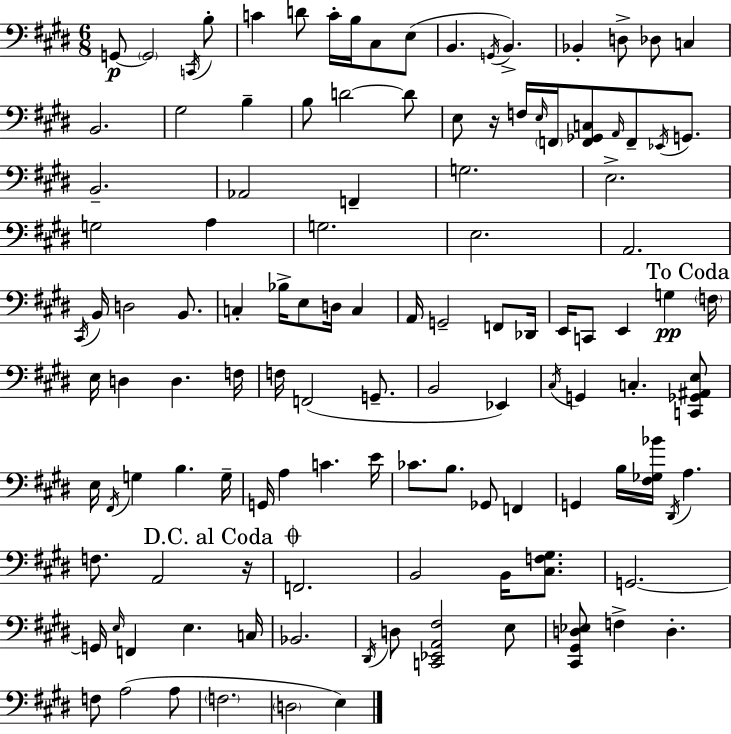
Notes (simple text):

G2/e G2/h {C2/s} B3/e C4/q D4/e C4/s B3/s C#3/e E3/e B2/q. {G2/s} B2/q. Bb2/q D3/e Db3/e C3/q B2/h. G#3/h B3/q B3/e D4/h D4/e E3/e R/s F3/s {E3/s} F2/s [F2,Gb2,C3]/e {A2/s} F2/e {Eb2/s} G2/e. B2/h. Ab2/h F2/q G3/h. E3/h. G3/h A3/q G3/h. E3/h. A2/h. {C#2/s} B2/s D3/h B2/e. C3/q Bb3/s E3/e D3/s C3/q A2/s G2/h F2/e Db2/s E2/s C2/e E2/q G3/q F3/s E3/s D3/q D3/q. F3/s F3/s F2/h G2/e. B2/h Eb2/q {C#3/s} G2/q C3/q. [C2,Gb2,A#2,E3]/e E3/s {F#2/s} G3/q B3/q. G3/s G2/s A3/q C4/q. E4/s Cb4/e. B3/e. Gb2/e F2/q G2/q B3/s [F#3,Gb3,Bb4]/s {D#2/s} A3/q. F3/e. A2/h R/s F2/h. B2/h B2/s [C#3,F3,G#3]/e. G2/h. G2/s {E3/s} F2/q E3/q. C3/s Bb2/h. {D#2/s} D3/e [C2,Eb2,A2,F#3]/h E3/e [C#2,G#2,D3,Eb3]/e F3/q D3/q. F3/e A3/h A3/e F3/h. D3/h E3/q